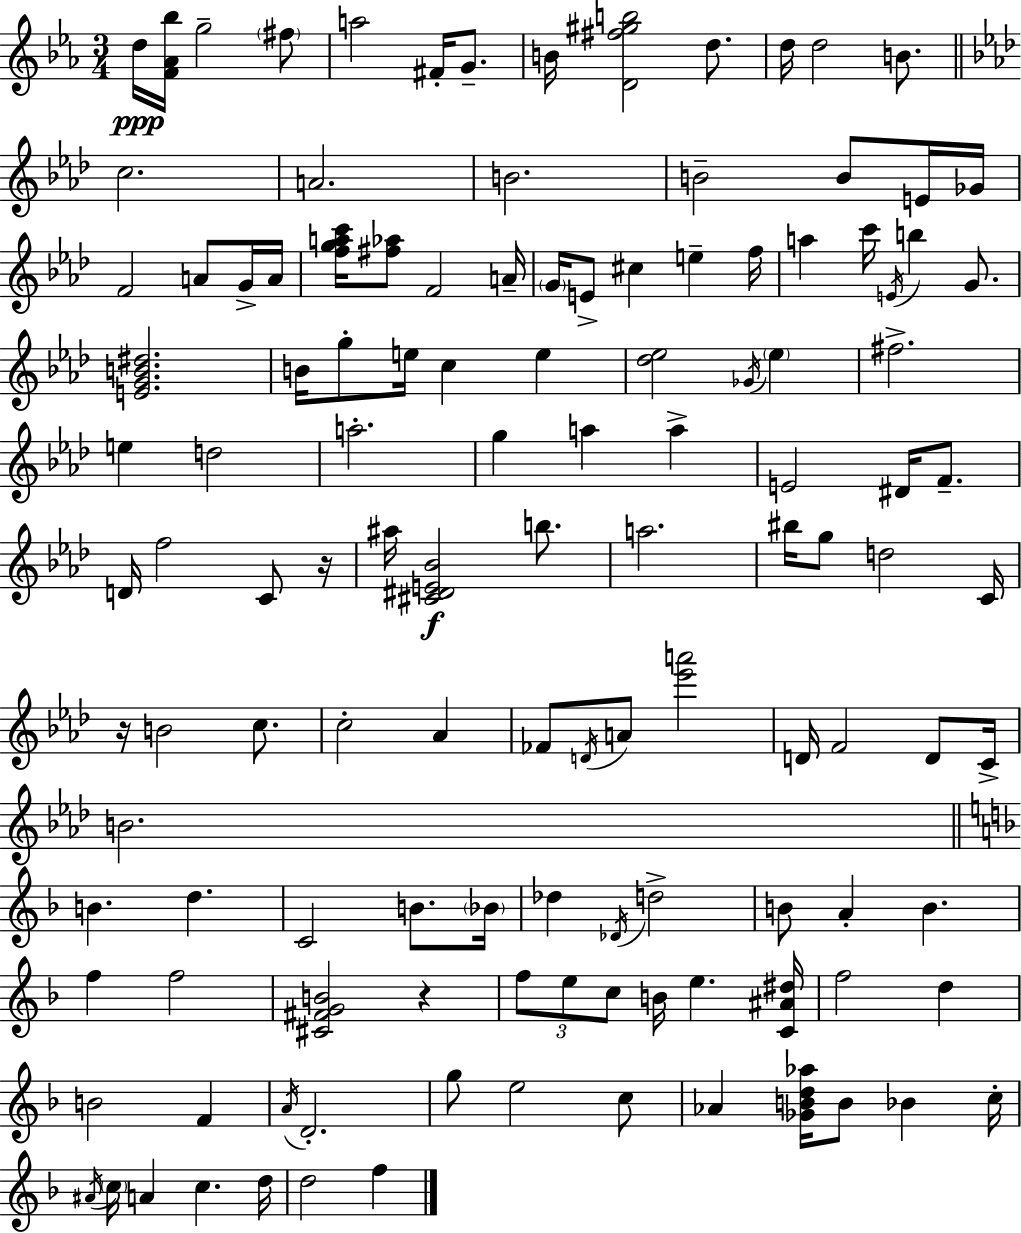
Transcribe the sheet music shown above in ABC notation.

X:1
T:
M:3/4
L:1/8
K:Eb
!ppp!d/2 [FAb]/2 !tenuto!g4 ^f | =a4 .^F/2 !tenuto!G3/2 | =B/2 [D^f^g=b]4 d3/2 | d/2 d4 =B3/2 ||
K:Ab
c6 | =A6 | =B6 | !tenuto!=B4 =B =E/2 _G/2 |
F4 =A !accent!G/2 =A/2 | [fg=ac']/2 [^f_a] =F4 !tenuto!=A/2 | G/2 !accent!=E ^c2 !tenuto!=e2 f/2 | =a2 c'/2 {/=E/2} =b2 G3/2 |
[=EG=B^d]6 | =B/2 .g =e/2 c2 =e2 | [de]4 {/_G/2} e2 | !accent!^f6 |
=e2 =d4 | .=a6 | g2 =a2 !accent!=a2 | =E4 ^D/2 !tenuto!F3/2 |
=D/2 f4 C z/2 | ^a/2 !f![^C^D=EB]4 =b3/2 | =a6 | ^b/2 g =d4 C/2 |
z/2 =B4 c3/2 | .c4 A2 | _F {/=D/2} =A [e'=a']4 | =D/2 F4 =D !accent!C/2 |
=B6 ||
K:F
=B3 d3 | C4 =B3/2 _B/2 | _d2 {/_D/2} !accent!=d4 | =B .A2 =B3 |
f2 f4 | [^C^FG=B]4 z2 | (3f e c =B/2 e3 [C^A^d]/2 | f4 d2 |
=B4 F2 | {/A/2} .D6 | g e4 c | _A2 [_G=Bd_a]/2 =B _B2 .c/2 |
{/^A/2} c/2 =A2 c3 d/2 | d4 f2 |]